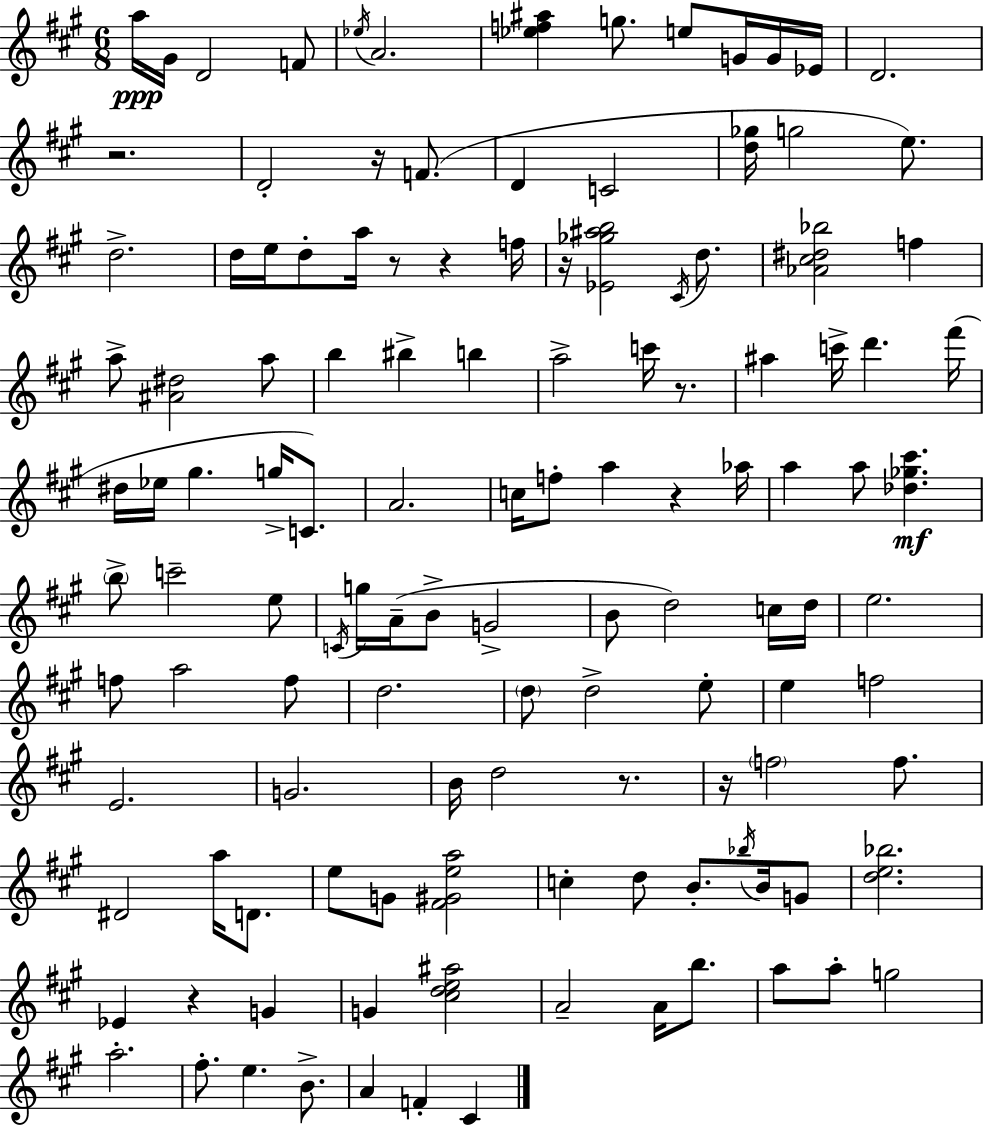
{
  \clef treble
  \numericTimeSignature
  \time 6/8
  \key a \major
  a''16\ppp gis'16 d'2 f'8 | \acciaccatura { ees''16 } a'2. | <ees'' f'' ais''>4 g''8. e''8 g'16 g'16 ees'16 | d'2. | \break r2. | d'2-. r16 f'8.( | d'4 c'2 | <d'' ges''>16 g''2 e''8.) | \break d''2.-> | d''16 e''16 d''8-. a''16 r8 r4 f''16 | r16 <ees' ges'' ais'' b''>2 \acciaccatura { cis'16 } d''8. | <aes' cis'' dis'' bes''>2 f''4 | \break a''8-> <ais' dis''>2 a''8 | b''4 bis''4-> b''4 | a''2-> c'''16 r8. | ais''4 c'''16-> d'''4. fis'''16( | \break dis''16 ees''16 gis''4. g''16-> c'8.) | a'2. | c''16 f''8-. a''4 r4 aes''16 | a''4 a''8 <des'' ges'' cis'''>4.\mf | \break \parenthesize b''8-> c'''2-- e''8 | \acciaccatura { c'16 } g''16 a'16--( b'8-> g'2-> | b'8 d''2) c''16 d''16 | e''2. | \break f''8 a''2 f''8 | d''2. | \parenthesize d''8 d''2-> e''8-. | e''4 f''2 | \break e'2. | g'2. | b'16 d''2 r8. | r16 \parenthesize f''2 f''8. | \break dis'2 a''16 d'8. | e''8 g'8 <fis' gis' e'' a''>2 | c''4-. d''8 b'8.-. \acciaccatura { bes''16 } b'16 g'8 | <d'' e'' bes''>2. | \break ees'4 r4 g'4 | g'4 <cis'' d'' e'' ais''>2 | a'2-- a'16 b''8. | a''8 a''8-. g''2 | \break a''2.-. | fis''8.-. e''4. b'8.-> | a'4 f'4-. cis'4 | \bar "|."
}